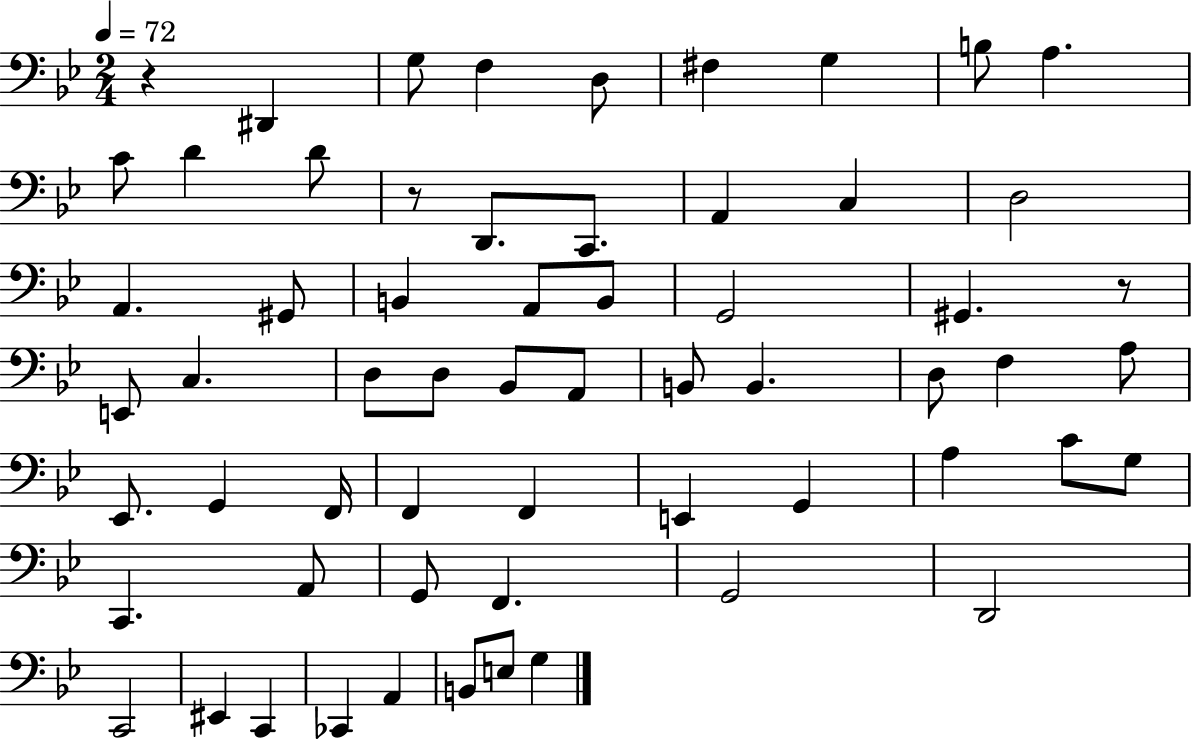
{
  \clef bass
  \numericTimeSignature
  \time 2/4
  \key bes \major
  \tempo 4 = 72
  r4 dis,4 | g8 f4 d8 | fis4 g4 | b8 a4. | \break c'8 d'4 d'8 | r8 d,8. c,8. | a,4 c4 | d2 | \break a,4. gis,8 | b,4 a,8 b,8 | g,2 | gis,4. r8 | \break e,8 c4. | d8 d8 bes,8 a,8 | b,8 b,4. | d8 f4 a8 | \break ees,8. g,4 f,16 | f,4 f,4 | e,4 g,4 | a4 c'8 g8 | \break c,4. a,8 | g,8 f,4. | g,2 | d,2 | \break c,2 | eis,4 c,4 | ces,4 a,4 | b,8 e8 g4 | \break \bar "|."
}